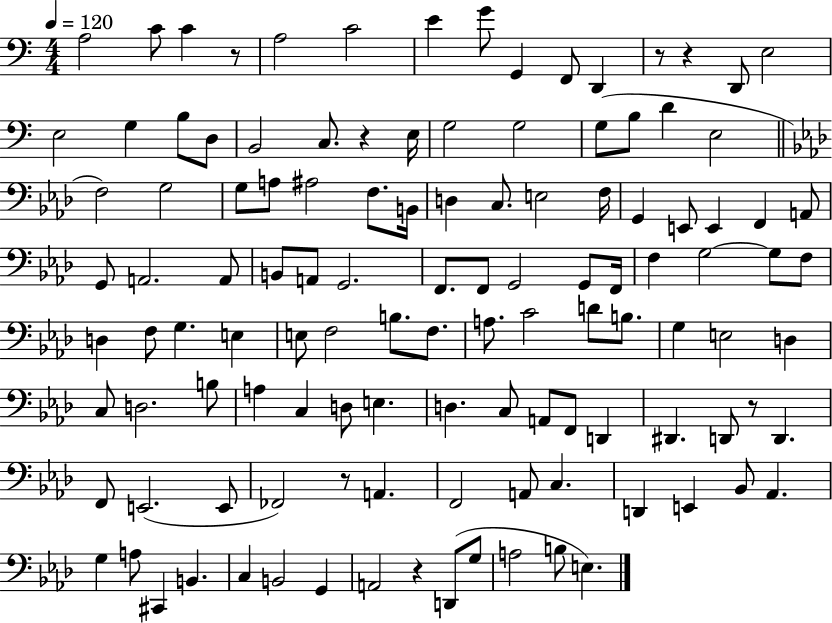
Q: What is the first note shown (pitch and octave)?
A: A3